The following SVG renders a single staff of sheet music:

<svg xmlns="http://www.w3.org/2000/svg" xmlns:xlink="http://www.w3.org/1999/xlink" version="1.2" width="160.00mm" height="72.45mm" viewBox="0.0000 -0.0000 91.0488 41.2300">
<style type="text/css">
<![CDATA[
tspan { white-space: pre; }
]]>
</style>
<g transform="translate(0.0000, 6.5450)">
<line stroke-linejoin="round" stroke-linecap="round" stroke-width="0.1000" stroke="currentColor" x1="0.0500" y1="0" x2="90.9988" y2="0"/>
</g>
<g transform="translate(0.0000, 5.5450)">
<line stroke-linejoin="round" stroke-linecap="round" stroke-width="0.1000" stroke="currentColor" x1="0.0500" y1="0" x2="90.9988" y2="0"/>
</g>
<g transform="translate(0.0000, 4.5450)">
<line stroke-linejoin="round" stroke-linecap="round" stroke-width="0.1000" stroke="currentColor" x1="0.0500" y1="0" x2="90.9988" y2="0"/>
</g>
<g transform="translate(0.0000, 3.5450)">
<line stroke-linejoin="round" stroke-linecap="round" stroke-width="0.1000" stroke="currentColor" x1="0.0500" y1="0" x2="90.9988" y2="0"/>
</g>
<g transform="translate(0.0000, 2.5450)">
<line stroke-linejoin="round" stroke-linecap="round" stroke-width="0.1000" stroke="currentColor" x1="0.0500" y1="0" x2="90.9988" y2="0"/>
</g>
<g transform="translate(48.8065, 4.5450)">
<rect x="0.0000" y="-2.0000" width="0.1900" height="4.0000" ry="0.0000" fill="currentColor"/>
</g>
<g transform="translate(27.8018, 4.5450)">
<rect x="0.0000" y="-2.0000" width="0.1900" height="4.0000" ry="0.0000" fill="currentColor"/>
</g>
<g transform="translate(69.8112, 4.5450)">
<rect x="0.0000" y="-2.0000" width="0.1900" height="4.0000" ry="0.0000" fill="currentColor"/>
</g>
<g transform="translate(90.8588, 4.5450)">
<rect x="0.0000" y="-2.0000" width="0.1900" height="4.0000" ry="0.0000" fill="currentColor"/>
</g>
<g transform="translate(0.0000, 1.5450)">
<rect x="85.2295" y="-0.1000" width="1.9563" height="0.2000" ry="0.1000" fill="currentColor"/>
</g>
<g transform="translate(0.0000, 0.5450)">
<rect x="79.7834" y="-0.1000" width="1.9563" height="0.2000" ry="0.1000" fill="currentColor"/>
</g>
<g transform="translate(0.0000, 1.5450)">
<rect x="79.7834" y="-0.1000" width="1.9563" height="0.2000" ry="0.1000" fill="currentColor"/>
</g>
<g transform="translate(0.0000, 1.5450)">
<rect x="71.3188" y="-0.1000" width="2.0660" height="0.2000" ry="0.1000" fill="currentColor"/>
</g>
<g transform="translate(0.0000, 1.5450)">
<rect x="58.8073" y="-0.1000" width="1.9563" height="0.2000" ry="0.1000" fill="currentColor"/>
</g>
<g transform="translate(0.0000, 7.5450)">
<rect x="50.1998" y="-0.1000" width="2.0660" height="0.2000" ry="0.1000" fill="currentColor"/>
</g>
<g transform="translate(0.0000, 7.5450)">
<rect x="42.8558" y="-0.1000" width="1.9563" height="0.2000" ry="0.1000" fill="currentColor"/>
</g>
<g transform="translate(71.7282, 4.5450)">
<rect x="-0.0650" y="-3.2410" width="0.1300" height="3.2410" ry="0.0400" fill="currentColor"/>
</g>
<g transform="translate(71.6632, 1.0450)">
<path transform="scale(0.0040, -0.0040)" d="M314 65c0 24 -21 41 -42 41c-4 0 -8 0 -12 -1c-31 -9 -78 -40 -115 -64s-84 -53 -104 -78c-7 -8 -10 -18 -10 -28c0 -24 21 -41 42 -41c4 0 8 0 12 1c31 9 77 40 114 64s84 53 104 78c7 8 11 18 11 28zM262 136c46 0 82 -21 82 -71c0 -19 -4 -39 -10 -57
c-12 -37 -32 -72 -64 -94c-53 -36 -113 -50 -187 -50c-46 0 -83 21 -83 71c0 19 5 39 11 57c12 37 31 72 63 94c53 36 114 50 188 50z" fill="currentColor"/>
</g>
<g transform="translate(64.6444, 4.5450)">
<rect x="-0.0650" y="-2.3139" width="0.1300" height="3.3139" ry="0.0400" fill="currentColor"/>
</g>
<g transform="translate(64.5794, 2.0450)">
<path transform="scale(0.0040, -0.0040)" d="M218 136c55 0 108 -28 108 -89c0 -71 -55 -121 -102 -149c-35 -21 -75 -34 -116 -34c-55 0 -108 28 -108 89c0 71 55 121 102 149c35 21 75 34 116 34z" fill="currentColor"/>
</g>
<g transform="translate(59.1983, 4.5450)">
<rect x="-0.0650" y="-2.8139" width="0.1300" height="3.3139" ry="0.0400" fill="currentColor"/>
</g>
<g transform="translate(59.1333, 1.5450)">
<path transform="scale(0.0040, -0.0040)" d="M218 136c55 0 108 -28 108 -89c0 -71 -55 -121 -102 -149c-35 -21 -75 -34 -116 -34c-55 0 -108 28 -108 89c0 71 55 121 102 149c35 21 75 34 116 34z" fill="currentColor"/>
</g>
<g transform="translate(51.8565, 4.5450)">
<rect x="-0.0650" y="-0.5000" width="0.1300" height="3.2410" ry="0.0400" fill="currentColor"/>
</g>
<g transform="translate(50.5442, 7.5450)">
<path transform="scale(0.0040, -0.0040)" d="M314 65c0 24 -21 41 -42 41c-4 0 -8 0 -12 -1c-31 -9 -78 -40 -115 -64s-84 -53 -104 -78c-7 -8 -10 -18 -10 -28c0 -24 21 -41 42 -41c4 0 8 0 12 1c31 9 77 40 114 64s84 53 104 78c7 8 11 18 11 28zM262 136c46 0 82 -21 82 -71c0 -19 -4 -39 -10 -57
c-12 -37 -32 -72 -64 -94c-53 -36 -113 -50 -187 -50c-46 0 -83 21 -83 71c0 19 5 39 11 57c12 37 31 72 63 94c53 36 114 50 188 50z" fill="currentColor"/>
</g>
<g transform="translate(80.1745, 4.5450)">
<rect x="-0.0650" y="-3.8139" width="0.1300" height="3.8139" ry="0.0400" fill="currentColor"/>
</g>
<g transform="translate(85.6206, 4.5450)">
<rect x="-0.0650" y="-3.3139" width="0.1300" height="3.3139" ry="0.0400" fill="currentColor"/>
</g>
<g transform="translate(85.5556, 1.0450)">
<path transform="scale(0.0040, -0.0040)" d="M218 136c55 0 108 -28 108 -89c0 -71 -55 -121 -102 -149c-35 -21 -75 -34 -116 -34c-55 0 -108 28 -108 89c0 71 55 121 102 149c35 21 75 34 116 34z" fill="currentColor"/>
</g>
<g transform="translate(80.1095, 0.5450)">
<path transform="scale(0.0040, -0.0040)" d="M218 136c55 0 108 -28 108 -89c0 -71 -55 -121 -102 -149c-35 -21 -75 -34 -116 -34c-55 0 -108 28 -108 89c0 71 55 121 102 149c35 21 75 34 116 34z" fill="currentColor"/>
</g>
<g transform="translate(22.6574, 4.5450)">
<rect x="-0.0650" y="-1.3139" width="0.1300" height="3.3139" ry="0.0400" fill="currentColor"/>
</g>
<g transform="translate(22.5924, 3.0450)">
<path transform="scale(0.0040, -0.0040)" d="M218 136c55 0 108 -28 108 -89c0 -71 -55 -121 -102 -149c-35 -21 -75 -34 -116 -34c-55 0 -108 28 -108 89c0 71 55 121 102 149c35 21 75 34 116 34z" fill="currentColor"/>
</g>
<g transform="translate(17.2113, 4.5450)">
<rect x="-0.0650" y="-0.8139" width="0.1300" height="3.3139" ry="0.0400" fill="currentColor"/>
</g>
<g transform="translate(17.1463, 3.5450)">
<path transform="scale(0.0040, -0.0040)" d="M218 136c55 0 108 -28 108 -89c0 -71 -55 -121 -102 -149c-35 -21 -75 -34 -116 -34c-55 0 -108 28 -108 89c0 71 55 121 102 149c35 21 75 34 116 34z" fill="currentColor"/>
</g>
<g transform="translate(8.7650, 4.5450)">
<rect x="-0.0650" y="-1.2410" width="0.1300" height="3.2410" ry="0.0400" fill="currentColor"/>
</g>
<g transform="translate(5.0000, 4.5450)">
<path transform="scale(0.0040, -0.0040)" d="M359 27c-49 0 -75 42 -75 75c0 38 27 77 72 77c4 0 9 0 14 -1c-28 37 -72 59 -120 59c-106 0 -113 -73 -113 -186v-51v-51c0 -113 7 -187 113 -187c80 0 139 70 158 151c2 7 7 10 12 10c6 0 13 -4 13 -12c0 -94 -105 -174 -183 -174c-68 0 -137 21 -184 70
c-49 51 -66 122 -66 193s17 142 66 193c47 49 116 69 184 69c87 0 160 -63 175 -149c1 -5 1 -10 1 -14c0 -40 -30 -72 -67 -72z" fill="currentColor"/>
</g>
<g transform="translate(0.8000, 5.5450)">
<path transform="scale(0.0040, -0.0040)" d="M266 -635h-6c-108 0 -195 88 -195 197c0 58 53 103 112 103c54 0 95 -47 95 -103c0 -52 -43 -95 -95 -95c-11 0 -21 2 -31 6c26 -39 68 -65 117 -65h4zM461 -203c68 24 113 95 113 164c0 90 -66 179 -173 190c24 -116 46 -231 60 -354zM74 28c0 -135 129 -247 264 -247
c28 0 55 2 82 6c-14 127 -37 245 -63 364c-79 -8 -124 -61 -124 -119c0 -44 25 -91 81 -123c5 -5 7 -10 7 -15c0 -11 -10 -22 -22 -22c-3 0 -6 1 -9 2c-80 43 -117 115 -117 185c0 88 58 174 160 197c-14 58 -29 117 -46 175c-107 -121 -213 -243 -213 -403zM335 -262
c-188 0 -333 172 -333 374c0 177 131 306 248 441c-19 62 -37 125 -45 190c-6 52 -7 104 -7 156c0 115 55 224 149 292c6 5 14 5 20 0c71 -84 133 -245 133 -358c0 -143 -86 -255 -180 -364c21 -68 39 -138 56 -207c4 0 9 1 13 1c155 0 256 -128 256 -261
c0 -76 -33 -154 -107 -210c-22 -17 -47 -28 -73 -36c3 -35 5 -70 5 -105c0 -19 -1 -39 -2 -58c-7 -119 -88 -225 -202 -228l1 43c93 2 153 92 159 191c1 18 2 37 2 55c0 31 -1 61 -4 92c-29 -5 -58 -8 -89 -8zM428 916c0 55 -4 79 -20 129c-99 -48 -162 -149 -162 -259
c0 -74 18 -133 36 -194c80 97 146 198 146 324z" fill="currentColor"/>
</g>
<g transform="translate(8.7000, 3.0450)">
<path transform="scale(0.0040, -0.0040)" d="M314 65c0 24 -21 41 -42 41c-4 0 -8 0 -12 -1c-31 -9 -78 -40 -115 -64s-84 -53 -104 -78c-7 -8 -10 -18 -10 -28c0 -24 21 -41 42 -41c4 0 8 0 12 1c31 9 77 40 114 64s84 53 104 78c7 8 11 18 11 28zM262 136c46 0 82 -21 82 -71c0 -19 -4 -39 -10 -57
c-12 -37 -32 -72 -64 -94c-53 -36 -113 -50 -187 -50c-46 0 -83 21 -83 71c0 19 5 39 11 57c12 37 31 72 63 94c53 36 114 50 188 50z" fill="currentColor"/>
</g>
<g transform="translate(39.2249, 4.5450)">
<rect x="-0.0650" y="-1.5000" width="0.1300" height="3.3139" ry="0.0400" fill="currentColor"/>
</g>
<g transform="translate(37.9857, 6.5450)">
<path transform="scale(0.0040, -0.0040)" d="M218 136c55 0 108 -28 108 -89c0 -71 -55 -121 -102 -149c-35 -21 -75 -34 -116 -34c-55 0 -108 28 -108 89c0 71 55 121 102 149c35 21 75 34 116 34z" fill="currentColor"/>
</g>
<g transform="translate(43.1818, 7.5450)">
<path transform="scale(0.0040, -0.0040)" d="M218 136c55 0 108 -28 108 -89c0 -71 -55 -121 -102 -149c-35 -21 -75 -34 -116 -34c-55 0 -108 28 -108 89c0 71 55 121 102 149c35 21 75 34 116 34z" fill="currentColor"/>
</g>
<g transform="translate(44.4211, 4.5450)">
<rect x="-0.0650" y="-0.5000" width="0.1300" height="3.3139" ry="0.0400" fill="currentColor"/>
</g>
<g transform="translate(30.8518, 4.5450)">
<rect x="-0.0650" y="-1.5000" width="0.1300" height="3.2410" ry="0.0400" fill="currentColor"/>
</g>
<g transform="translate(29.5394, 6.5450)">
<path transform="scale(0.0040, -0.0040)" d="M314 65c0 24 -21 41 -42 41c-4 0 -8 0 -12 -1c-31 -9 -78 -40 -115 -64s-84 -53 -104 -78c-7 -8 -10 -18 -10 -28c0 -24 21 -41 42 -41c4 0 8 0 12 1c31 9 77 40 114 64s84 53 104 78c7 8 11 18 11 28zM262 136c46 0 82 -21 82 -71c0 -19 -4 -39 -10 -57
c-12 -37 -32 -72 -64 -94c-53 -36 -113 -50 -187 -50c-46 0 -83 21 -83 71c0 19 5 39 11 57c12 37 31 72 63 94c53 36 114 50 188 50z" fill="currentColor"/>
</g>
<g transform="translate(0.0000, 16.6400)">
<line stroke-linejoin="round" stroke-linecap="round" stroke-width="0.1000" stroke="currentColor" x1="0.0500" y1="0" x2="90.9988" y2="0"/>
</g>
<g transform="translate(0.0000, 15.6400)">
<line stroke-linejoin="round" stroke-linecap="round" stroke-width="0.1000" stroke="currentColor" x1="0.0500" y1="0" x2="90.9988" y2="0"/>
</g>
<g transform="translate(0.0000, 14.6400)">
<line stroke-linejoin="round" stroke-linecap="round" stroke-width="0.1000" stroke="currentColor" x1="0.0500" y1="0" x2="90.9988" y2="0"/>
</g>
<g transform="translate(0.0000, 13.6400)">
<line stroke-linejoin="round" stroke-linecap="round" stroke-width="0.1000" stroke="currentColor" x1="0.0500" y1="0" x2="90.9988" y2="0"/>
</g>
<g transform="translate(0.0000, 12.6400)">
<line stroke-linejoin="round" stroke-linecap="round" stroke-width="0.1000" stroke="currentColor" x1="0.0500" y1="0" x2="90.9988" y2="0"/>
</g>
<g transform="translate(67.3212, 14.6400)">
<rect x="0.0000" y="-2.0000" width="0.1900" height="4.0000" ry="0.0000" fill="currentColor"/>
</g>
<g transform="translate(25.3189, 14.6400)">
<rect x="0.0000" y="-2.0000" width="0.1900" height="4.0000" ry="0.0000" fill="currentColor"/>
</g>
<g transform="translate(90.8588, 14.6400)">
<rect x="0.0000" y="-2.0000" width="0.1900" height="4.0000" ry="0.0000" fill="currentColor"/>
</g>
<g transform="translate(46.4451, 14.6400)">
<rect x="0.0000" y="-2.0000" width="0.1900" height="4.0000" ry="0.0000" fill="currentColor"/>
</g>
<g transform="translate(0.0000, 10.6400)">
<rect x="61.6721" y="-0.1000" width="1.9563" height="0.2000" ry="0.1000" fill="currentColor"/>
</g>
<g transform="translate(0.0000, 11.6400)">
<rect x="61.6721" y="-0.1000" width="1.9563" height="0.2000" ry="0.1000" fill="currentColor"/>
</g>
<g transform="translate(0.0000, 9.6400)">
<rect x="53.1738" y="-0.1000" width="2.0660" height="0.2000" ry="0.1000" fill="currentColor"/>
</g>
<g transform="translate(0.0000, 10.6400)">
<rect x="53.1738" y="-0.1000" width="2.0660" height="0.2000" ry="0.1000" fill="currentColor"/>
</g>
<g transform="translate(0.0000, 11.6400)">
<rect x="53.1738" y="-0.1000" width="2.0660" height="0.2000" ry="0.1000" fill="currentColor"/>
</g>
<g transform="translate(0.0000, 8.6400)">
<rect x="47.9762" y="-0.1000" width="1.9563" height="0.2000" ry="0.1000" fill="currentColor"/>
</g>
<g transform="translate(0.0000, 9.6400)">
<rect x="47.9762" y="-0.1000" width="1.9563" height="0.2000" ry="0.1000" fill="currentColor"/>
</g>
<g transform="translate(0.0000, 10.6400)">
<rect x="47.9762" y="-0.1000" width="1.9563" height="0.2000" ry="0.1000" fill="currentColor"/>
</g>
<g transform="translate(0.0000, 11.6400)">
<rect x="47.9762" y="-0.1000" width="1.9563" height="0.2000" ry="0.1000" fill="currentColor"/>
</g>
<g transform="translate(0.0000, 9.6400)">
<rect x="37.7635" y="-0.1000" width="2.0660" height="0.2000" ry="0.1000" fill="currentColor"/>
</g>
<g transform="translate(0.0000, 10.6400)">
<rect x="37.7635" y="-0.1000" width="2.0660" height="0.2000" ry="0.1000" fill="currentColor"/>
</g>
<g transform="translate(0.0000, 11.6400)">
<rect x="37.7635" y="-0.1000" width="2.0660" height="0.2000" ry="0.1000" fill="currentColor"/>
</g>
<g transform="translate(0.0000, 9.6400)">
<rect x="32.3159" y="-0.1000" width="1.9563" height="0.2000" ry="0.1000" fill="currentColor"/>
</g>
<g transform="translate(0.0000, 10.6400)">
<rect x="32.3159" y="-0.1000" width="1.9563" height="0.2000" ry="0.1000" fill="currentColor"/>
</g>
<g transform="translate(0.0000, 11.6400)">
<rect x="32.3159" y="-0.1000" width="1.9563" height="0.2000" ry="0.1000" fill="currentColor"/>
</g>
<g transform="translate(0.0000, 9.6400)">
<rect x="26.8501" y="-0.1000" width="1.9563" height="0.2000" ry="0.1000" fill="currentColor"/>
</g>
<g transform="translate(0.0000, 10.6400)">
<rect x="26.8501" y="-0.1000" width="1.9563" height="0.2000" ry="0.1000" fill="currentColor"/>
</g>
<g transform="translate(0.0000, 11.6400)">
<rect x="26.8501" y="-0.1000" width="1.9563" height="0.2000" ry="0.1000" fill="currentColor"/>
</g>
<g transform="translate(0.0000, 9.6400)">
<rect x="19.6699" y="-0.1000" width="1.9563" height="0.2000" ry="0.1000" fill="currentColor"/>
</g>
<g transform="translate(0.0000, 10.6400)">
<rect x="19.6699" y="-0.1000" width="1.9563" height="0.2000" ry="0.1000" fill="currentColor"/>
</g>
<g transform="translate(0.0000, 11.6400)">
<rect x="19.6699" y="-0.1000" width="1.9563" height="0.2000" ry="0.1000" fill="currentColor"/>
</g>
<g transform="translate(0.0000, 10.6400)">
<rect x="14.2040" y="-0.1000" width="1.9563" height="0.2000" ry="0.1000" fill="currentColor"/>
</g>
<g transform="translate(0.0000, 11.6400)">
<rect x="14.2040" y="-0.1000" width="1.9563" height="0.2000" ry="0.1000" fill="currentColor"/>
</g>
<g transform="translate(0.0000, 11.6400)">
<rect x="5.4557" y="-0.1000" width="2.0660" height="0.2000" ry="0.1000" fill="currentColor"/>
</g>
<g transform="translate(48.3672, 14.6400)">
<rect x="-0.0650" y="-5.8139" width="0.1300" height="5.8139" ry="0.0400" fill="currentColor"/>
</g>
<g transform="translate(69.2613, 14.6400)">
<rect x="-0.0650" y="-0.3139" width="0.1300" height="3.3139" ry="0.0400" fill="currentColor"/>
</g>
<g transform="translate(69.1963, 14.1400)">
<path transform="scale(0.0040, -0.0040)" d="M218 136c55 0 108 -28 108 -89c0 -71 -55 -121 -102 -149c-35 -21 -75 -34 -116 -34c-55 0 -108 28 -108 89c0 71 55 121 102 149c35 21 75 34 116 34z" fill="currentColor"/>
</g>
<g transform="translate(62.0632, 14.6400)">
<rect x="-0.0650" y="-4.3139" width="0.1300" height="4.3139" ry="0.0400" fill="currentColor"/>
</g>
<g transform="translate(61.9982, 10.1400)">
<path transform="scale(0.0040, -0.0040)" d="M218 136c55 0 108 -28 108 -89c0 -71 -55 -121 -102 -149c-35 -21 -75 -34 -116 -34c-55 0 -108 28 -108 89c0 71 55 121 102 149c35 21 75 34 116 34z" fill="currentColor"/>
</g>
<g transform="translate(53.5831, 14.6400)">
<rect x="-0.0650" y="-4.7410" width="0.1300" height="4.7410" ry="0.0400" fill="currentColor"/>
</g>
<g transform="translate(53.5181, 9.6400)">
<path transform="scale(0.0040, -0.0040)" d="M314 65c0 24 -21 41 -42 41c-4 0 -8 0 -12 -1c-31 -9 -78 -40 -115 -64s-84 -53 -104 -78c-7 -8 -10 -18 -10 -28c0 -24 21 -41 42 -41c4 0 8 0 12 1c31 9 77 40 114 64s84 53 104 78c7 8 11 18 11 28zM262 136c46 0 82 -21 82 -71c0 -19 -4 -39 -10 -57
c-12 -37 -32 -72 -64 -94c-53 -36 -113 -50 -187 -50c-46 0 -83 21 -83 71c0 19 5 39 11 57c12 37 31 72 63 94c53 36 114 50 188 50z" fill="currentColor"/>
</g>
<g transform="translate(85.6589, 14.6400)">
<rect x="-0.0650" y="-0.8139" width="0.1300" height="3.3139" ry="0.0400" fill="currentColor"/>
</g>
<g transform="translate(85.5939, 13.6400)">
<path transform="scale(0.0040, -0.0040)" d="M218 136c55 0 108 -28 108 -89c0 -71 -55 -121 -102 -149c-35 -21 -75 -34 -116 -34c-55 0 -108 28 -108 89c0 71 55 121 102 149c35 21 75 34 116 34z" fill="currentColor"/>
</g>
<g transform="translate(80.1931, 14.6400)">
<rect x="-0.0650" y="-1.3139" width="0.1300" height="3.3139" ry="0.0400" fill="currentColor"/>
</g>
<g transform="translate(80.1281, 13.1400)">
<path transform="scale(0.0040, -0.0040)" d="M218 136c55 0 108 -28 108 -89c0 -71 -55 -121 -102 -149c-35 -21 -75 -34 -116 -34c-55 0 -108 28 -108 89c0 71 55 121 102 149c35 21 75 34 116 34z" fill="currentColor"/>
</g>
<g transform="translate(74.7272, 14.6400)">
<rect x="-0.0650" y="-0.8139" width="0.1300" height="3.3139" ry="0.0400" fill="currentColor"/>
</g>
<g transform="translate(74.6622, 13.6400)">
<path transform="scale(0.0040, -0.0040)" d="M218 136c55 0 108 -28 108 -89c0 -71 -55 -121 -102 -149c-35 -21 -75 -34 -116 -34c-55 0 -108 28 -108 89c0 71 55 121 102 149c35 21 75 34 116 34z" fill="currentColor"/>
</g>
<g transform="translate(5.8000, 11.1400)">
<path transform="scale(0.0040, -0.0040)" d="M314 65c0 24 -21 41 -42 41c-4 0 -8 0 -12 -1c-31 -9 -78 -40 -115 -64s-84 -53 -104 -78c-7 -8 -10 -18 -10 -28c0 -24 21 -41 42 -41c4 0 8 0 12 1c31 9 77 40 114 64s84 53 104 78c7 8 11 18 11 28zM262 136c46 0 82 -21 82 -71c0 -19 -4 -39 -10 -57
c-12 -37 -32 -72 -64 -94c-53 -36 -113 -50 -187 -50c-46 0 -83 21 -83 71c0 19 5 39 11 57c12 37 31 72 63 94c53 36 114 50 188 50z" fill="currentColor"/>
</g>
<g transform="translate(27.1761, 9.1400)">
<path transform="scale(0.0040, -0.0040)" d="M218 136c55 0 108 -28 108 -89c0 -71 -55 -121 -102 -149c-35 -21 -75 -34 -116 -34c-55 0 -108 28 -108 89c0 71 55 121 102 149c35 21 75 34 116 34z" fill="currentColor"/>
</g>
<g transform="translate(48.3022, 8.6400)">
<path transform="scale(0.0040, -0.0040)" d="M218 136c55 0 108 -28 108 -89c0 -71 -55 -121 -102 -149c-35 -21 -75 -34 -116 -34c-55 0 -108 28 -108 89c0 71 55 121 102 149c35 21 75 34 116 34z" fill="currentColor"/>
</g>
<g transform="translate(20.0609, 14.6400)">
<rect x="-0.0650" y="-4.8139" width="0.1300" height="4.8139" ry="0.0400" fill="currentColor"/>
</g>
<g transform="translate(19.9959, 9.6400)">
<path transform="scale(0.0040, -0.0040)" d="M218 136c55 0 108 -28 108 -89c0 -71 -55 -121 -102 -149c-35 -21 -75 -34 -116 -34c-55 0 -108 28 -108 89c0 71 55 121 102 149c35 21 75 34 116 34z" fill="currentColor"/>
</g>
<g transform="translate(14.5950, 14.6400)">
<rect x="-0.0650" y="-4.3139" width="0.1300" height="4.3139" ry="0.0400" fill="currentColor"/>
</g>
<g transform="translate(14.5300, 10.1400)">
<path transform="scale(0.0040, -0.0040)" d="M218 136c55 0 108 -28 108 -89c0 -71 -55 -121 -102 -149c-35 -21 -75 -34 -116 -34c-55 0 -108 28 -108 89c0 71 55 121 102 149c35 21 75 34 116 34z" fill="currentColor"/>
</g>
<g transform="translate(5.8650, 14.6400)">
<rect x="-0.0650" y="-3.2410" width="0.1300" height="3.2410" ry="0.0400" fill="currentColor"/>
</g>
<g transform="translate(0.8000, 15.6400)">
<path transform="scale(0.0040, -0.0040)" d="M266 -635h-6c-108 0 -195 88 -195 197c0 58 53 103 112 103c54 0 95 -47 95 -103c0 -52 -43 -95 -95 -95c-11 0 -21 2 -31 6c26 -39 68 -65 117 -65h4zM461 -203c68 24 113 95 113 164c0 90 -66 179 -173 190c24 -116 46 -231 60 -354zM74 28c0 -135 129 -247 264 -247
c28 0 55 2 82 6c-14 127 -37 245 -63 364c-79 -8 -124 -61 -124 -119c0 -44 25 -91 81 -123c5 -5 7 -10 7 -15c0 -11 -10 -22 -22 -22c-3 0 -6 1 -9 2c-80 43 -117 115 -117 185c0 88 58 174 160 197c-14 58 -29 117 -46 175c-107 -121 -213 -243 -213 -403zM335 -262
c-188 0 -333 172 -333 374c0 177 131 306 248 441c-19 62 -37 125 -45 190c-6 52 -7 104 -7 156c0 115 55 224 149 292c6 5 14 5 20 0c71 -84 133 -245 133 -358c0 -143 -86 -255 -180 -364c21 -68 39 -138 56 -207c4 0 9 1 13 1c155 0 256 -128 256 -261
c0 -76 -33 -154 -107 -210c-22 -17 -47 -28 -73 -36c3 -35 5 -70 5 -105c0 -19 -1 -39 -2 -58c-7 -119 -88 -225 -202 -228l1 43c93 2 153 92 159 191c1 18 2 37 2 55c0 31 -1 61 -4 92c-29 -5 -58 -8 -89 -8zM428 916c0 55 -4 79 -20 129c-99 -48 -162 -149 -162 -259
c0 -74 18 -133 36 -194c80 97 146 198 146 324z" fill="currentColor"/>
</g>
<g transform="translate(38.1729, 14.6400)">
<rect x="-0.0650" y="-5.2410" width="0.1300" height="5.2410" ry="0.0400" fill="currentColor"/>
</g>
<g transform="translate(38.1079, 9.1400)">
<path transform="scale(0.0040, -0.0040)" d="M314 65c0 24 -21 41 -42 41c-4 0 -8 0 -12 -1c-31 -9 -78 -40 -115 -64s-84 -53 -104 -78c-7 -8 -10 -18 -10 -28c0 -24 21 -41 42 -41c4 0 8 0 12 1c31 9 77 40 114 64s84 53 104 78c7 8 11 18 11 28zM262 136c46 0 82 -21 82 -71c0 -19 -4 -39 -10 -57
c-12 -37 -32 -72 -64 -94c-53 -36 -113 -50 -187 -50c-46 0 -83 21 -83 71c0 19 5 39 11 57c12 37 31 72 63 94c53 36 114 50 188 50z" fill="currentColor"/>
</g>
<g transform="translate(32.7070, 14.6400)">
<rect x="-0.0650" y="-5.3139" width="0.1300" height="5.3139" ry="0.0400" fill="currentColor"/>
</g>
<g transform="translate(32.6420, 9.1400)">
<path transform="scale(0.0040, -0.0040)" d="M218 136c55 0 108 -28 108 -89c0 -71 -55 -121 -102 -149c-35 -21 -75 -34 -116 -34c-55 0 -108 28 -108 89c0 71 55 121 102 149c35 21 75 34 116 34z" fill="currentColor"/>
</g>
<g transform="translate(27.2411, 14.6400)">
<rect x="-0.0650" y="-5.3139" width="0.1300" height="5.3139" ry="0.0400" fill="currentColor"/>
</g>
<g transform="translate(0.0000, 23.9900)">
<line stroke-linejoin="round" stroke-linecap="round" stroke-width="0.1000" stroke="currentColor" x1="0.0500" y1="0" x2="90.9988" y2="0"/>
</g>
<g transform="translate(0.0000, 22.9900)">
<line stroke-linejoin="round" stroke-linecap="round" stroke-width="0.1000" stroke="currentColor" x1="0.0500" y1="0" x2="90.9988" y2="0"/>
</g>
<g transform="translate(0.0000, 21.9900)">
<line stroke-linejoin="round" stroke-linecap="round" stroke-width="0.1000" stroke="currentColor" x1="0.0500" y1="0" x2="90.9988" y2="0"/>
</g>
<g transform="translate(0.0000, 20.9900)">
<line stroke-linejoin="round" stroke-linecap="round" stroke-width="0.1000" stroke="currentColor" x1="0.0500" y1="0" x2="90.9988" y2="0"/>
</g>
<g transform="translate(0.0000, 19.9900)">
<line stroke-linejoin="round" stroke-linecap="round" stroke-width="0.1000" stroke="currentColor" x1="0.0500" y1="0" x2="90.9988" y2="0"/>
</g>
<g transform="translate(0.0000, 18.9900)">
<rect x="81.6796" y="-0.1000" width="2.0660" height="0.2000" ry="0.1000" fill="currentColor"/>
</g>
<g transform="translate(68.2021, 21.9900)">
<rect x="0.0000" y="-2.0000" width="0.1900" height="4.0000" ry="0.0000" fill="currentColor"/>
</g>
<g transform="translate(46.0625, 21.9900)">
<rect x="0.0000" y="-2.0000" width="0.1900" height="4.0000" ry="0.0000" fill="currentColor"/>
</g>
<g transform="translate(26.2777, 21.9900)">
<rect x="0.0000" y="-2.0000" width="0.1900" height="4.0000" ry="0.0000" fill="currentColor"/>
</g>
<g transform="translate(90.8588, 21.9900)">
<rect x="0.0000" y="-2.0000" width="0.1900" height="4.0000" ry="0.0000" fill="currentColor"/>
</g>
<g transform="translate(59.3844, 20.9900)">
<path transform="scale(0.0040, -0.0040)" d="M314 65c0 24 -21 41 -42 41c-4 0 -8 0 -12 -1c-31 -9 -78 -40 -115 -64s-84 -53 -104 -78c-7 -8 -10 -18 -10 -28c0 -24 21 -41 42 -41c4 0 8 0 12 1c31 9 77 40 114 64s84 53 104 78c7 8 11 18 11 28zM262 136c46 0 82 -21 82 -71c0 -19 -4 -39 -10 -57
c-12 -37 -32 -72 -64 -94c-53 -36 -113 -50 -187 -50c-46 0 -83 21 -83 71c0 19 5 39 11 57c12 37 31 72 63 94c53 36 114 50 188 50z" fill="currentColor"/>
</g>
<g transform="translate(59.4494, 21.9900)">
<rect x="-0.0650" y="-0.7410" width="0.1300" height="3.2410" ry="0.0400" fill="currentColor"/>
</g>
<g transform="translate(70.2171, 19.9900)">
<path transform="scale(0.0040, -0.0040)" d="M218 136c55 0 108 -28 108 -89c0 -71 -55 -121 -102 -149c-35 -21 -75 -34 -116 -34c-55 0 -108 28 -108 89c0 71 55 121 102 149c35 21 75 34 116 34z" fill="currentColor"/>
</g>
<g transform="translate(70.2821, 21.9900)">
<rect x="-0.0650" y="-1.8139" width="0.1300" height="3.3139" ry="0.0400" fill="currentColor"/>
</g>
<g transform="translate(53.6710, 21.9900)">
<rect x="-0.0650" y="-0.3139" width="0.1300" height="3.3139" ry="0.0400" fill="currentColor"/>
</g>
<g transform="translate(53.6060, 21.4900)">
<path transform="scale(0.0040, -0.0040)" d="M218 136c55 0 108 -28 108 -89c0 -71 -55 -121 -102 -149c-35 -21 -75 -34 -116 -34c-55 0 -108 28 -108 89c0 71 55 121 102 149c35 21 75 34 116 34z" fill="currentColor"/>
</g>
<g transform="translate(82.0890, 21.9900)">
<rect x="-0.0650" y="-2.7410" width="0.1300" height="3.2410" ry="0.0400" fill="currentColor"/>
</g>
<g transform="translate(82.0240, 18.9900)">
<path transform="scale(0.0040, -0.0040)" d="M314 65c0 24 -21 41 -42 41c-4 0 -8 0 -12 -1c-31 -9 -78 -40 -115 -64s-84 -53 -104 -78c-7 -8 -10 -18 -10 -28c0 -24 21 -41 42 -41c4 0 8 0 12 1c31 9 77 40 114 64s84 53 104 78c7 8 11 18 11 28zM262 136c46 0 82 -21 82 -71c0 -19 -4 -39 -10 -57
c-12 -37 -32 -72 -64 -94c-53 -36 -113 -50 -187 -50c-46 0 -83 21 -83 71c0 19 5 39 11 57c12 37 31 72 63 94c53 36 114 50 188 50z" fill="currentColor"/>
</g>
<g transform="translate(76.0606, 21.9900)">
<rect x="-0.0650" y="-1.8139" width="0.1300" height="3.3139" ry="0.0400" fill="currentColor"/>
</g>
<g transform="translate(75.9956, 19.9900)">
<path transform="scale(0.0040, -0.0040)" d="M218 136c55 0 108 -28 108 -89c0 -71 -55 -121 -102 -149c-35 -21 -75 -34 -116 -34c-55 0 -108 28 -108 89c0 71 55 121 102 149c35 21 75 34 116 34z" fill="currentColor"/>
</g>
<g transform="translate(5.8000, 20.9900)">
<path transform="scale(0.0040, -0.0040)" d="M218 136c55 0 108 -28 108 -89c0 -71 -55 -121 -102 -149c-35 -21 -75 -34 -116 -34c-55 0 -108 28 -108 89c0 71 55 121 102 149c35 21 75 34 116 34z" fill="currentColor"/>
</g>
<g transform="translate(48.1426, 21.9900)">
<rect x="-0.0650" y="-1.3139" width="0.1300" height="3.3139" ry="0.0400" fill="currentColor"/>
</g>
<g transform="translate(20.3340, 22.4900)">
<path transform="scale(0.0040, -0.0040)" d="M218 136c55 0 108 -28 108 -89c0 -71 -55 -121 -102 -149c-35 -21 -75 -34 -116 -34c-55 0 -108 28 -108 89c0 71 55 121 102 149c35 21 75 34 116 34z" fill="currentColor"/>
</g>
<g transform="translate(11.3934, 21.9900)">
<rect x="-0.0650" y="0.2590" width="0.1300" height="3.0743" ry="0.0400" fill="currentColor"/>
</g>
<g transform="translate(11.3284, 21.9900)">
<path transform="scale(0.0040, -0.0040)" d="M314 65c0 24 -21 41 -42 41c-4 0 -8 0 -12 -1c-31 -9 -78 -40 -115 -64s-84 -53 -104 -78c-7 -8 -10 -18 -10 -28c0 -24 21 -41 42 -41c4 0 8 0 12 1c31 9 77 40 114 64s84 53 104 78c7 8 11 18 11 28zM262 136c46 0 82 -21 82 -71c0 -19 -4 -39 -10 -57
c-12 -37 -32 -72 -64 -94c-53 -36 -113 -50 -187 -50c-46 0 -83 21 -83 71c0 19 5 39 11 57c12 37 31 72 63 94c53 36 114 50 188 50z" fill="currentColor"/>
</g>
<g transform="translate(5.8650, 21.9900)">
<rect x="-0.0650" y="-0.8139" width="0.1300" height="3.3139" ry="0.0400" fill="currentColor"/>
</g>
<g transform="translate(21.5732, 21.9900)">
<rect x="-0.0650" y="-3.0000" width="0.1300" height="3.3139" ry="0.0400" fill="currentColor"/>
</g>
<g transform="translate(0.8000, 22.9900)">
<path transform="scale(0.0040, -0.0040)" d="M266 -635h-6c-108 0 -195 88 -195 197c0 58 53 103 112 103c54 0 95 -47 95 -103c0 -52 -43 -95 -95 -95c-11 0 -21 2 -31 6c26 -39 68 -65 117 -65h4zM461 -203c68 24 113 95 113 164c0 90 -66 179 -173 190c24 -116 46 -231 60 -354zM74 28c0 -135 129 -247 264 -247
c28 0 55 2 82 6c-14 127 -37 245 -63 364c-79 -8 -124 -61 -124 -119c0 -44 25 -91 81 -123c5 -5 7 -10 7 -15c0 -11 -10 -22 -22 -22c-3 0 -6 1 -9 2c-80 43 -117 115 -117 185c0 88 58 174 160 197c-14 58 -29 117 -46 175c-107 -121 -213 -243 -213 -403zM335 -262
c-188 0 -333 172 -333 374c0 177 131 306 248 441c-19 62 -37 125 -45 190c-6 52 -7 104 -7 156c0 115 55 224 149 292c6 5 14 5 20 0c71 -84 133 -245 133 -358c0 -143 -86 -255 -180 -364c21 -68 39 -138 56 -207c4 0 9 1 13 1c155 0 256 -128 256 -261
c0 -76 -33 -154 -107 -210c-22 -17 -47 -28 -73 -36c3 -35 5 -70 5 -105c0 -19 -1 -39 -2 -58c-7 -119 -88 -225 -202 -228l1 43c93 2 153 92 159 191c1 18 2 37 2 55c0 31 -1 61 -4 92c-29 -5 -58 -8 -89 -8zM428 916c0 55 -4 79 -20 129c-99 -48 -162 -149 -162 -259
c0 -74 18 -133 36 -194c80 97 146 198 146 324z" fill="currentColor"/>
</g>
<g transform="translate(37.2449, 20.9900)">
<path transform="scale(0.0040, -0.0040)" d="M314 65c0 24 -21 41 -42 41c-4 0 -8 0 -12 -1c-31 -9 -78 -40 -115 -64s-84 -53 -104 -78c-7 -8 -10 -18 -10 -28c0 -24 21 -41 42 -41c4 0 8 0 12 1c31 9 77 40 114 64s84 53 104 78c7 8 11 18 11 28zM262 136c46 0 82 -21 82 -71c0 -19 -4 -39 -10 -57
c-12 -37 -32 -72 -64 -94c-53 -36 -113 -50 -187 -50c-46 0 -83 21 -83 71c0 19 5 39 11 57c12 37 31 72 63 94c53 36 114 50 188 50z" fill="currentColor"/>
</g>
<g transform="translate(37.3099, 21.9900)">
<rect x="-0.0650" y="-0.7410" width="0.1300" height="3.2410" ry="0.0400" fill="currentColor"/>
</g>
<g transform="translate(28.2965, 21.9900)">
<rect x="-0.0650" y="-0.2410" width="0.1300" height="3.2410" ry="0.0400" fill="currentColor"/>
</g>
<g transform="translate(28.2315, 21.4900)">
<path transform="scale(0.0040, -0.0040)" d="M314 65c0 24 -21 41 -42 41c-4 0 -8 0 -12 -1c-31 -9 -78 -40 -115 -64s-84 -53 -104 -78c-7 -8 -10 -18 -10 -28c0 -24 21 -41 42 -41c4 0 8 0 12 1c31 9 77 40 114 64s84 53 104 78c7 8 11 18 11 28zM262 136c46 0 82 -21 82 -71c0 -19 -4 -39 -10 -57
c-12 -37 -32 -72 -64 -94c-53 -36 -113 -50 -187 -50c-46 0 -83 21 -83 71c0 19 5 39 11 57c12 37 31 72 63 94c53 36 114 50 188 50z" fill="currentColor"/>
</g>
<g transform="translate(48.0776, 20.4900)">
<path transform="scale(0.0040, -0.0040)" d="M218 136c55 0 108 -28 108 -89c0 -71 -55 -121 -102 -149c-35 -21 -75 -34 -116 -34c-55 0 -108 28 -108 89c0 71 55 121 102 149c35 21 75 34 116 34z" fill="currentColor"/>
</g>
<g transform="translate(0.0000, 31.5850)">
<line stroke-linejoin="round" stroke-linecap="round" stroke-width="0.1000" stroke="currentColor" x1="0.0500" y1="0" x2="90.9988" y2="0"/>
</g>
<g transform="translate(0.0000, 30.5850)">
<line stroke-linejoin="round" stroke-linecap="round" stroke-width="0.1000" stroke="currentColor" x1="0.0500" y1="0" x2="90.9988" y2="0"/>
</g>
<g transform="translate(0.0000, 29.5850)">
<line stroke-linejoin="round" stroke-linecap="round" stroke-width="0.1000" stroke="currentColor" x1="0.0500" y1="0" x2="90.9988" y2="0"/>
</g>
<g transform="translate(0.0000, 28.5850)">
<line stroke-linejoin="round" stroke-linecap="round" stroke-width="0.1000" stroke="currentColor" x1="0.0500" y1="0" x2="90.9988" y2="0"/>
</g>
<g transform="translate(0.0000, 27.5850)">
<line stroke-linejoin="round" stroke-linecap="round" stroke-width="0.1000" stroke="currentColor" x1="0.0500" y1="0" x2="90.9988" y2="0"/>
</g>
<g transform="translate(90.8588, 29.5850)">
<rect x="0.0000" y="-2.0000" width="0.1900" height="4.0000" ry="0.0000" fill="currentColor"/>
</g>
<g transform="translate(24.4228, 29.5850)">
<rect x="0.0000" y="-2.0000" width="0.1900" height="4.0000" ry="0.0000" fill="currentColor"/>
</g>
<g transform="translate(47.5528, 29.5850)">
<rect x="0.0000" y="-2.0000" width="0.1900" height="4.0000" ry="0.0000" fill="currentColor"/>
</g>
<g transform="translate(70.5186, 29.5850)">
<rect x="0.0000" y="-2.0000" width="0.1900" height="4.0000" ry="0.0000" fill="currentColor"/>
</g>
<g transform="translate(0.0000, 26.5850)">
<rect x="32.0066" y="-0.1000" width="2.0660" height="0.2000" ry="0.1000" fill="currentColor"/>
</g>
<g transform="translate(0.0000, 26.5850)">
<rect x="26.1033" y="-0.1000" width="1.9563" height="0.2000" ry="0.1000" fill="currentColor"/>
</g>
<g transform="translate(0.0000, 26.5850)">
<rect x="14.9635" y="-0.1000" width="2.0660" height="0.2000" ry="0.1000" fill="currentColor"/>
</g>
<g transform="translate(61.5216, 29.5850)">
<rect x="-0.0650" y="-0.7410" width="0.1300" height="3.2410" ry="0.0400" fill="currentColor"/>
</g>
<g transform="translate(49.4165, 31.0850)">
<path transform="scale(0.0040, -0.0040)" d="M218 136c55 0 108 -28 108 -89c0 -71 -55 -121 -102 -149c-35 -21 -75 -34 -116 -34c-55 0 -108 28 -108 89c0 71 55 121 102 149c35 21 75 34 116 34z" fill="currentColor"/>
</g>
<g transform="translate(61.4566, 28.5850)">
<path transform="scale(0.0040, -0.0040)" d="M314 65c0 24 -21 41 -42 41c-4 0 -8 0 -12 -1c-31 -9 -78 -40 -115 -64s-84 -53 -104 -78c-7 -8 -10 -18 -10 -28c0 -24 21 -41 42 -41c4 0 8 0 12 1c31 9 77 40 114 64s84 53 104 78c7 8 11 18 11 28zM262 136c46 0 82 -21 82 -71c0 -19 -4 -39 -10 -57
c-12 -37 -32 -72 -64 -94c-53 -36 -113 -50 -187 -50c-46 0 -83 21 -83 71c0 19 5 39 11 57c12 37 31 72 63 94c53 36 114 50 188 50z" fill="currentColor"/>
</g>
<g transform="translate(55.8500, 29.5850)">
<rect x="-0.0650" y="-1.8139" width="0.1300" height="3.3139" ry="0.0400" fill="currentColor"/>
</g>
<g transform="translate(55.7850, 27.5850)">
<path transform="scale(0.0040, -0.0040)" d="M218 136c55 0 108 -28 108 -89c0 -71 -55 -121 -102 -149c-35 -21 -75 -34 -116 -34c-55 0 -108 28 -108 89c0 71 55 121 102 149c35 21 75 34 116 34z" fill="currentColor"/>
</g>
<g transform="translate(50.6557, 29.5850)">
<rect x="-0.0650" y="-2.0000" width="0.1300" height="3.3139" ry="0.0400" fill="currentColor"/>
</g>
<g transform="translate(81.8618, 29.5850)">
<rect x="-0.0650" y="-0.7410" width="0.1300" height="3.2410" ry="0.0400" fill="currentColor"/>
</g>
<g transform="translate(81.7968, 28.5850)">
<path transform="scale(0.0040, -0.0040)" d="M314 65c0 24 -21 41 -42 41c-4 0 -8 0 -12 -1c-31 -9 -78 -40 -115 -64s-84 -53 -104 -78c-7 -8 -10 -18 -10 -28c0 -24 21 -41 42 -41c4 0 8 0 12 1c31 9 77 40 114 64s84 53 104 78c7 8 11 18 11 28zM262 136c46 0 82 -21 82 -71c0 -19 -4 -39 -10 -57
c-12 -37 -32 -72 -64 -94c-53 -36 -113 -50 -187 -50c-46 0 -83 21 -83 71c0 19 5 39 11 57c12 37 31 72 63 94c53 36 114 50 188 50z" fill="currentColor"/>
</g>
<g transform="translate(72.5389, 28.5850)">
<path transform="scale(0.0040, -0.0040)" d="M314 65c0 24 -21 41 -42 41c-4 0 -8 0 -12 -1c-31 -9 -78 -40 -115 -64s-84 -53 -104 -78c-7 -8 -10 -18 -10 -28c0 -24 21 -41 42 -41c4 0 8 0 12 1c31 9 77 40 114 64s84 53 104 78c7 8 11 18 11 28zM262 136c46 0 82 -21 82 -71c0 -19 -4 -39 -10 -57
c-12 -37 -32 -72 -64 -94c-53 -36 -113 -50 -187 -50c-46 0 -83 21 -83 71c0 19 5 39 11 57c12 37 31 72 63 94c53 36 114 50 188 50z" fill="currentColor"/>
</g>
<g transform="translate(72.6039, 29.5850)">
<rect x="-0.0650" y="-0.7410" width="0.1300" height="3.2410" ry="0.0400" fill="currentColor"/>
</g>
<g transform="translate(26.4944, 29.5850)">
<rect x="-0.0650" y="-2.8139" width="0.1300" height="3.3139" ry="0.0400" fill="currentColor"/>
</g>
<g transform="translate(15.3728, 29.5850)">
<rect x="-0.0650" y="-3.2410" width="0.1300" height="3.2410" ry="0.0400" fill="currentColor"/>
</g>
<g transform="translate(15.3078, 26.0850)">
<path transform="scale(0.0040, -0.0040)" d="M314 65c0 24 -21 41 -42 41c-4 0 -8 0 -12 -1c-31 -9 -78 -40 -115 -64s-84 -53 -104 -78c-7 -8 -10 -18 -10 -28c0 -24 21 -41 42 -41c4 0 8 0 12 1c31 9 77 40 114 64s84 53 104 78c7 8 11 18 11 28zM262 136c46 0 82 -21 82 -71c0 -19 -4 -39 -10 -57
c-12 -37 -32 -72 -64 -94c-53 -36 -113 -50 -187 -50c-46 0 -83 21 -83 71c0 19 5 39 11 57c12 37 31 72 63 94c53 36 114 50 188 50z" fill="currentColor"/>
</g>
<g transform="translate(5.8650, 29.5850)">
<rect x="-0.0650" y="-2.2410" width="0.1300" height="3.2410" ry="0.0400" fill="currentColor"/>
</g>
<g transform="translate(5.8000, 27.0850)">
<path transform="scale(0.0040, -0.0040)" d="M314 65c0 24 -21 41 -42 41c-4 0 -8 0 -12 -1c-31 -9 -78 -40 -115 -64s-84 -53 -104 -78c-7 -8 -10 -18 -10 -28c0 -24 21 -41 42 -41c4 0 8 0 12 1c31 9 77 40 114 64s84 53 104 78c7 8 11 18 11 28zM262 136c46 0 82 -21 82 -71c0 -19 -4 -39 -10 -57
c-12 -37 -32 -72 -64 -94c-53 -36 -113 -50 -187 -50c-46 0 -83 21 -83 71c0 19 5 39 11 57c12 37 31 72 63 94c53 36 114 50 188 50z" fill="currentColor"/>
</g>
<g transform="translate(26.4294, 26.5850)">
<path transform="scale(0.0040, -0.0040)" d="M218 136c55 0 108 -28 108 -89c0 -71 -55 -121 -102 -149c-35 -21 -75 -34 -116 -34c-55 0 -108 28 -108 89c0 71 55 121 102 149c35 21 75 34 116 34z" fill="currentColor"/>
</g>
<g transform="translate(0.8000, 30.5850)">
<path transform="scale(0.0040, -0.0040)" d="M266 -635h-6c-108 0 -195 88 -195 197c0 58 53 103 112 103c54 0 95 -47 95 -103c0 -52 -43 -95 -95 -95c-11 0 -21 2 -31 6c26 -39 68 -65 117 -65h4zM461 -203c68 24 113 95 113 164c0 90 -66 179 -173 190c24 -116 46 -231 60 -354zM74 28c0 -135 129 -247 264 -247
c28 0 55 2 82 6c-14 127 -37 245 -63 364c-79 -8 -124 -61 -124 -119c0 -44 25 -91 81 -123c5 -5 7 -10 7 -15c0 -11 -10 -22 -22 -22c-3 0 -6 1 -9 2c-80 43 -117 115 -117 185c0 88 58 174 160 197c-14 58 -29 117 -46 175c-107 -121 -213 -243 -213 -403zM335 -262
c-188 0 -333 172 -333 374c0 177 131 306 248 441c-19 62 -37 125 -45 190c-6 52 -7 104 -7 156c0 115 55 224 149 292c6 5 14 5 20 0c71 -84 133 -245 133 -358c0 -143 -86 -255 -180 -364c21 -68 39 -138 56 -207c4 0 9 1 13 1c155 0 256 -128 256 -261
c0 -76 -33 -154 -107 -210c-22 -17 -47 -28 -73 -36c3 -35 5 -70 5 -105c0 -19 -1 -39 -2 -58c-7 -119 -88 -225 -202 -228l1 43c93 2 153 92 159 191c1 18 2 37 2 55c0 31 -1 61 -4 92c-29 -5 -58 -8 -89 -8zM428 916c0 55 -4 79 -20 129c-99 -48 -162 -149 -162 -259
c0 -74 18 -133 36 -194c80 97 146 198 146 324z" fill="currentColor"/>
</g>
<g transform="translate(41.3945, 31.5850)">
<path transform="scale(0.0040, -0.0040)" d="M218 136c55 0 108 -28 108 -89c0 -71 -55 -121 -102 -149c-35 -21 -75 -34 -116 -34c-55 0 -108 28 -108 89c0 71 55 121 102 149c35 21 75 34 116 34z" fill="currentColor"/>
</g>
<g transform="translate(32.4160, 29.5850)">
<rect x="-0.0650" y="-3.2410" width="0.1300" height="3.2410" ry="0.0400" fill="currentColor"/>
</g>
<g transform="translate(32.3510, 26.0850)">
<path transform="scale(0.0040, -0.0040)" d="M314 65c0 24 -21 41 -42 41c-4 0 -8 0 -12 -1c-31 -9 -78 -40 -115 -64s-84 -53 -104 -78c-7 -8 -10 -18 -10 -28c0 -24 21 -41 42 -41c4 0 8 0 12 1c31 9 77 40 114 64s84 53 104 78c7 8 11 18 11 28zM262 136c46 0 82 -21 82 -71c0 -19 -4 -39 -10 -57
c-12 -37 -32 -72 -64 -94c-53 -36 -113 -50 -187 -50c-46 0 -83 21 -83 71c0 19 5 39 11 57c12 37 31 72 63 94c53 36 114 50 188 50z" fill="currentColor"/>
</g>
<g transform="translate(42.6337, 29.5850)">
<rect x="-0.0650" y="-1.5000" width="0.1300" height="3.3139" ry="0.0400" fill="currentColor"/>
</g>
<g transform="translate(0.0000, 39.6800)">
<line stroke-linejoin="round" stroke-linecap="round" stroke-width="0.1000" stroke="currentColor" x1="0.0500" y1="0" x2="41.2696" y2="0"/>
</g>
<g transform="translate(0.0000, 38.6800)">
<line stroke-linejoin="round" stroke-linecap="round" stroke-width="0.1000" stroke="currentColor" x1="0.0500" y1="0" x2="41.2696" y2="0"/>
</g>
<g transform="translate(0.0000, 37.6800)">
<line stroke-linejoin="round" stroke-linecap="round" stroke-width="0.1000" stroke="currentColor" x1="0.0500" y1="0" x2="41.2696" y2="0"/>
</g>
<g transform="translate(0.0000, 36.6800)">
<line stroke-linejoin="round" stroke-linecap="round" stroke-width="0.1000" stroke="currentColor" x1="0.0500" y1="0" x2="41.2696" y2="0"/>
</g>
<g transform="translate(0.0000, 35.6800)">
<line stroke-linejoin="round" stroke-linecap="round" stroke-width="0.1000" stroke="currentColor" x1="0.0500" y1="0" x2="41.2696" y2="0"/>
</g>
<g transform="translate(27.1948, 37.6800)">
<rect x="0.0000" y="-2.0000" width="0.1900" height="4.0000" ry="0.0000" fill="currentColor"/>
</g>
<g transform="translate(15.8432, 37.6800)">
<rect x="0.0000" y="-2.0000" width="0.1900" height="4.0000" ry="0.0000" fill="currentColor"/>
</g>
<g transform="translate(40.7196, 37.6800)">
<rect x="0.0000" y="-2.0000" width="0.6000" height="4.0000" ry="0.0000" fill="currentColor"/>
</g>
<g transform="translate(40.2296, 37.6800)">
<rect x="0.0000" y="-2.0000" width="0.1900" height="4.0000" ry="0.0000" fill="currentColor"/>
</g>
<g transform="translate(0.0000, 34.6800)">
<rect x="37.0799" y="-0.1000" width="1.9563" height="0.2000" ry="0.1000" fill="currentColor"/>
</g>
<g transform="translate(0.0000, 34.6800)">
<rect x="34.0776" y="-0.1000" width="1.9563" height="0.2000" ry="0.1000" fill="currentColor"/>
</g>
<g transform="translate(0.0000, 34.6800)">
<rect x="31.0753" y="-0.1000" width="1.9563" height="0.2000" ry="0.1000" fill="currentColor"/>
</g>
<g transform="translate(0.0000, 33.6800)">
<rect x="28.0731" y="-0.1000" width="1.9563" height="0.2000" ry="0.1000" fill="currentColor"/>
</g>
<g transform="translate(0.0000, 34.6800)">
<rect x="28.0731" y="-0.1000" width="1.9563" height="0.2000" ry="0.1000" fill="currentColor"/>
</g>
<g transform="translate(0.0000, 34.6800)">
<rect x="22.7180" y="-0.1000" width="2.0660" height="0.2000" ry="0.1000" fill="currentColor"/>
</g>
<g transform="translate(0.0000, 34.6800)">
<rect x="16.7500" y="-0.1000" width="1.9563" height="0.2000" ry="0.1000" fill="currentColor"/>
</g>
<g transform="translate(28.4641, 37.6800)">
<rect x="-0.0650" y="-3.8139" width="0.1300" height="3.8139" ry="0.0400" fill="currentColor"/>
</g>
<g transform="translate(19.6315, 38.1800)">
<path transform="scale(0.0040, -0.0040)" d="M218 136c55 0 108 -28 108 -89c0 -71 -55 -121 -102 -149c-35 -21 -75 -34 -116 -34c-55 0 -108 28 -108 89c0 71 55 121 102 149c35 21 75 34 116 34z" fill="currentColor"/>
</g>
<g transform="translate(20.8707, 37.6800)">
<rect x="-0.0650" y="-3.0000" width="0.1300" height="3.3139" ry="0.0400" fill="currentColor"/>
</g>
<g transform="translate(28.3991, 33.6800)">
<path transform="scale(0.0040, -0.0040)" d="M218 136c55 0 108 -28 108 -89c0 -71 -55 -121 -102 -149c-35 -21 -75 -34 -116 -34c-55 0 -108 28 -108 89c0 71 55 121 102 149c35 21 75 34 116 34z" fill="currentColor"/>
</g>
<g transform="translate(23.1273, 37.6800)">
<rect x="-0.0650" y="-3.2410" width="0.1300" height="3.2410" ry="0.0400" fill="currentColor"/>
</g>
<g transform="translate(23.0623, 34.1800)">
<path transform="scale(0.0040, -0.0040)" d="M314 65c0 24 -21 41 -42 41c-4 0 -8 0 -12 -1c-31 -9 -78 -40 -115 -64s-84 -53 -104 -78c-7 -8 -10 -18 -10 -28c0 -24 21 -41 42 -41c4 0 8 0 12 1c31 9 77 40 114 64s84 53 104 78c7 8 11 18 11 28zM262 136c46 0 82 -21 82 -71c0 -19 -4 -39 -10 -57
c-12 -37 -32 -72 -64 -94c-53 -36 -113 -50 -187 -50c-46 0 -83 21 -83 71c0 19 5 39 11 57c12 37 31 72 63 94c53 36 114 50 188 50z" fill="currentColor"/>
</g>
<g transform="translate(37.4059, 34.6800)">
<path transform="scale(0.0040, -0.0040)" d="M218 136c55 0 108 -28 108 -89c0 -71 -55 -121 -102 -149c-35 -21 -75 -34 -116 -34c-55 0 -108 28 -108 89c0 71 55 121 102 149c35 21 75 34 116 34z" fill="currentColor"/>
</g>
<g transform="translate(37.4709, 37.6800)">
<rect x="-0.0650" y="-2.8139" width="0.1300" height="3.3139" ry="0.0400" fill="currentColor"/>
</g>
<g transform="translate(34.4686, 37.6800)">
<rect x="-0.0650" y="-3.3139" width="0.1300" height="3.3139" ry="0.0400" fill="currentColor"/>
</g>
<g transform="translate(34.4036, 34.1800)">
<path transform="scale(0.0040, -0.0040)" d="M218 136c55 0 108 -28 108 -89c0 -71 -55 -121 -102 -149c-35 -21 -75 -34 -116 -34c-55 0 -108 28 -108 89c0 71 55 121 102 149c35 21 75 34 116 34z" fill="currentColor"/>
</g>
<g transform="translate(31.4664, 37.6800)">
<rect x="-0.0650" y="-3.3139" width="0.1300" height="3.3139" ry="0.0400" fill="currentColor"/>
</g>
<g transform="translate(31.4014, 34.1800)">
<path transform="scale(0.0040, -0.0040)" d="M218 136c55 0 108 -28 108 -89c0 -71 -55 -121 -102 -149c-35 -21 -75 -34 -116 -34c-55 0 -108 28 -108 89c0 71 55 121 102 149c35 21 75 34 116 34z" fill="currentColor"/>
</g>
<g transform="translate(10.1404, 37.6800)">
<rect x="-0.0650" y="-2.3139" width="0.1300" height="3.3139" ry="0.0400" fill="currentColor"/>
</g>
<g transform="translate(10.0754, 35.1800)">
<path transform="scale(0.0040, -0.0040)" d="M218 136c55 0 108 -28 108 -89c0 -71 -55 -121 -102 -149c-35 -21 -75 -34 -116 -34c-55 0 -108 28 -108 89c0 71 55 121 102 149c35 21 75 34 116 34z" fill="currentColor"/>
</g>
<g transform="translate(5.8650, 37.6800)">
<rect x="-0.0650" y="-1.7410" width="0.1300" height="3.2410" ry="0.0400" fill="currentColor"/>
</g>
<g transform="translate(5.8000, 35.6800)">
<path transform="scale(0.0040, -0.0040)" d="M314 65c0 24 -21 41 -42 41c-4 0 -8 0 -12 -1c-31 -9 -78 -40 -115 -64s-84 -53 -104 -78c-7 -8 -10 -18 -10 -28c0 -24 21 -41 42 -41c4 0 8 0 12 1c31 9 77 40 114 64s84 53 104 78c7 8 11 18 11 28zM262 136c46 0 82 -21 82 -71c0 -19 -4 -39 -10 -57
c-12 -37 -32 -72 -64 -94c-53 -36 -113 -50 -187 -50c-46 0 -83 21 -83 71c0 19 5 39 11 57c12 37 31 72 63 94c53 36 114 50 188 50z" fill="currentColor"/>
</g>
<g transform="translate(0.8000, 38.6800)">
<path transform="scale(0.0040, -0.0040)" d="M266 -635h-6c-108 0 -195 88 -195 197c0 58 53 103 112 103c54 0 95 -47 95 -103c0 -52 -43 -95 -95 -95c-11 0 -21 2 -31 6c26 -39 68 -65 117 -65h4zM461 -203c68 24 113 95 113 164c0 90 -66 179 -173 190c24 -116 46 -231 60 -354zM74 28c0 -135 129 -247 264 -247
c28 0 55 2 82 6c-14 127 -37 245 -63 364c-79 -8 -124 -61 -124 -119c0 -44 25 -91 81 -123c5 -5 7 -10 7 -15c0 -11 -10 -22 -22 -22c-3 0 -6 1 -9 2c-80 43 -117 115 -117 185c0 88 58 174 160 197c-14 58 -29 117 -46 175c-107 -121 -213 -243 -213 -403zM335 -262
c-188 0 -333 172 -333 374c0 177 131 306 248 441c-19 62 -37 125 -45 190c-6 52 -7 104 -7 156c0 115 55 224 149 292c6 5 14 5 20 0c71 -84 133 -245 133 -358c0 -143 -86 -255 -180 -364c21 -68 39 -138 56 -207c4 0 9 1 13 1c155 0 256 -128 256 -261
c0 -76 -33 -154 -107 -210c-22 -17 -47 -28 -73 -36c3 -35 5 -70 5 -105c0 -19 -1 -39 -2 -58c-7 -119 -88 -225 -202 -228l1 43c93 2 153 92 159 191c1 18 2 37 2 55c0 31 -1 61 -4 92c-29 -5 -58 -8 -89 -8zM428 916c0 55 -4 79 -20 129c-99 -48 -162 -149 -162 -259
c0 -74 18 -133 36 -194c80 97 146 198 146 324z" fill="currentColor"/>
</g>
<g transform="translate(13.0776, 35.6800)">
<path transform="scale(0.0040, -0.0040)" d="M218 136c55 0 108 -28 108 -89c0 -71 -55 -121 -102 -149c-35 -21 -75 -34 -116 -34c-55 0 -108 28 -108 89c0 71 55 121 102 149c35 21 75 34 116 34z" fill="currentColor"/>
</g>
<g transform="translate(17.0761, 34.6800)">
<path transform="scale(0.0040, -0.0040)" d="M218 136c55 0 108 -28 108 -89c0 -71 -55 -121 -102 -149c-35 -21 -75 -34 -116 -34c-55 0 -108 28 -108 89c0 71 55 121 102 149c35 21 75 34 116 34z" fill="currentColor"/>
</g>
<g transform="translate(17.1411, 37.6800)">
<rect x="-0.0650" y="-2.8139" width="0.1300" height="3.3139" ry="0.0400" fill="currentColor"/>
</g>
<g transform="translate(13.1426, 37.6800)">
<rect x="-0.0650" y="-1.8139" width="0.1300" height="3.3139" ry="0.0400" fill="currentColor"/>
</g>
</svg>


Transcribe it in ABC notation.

X:1
T:
M:C
L:1/8
K:C
e4 d2 e2 | E4 E2 C2 | C4 a2 g2 | b4 c'2 b2 |
b4 d'2 e'2 | f'2 f'2 f'4 | g'2 e'4 d'2 | c2 d2 e2 d2 |
d2 B4 A2 | c4 d4 | e2 c2 d4 | f2 f2 a4 |
g4 b4 | a2 b4 E2 | F2 f2 d4 | d4 d4 |
f4 g2 f2 | a2 A2 b4 | c'2 b2 b2 a2 |]